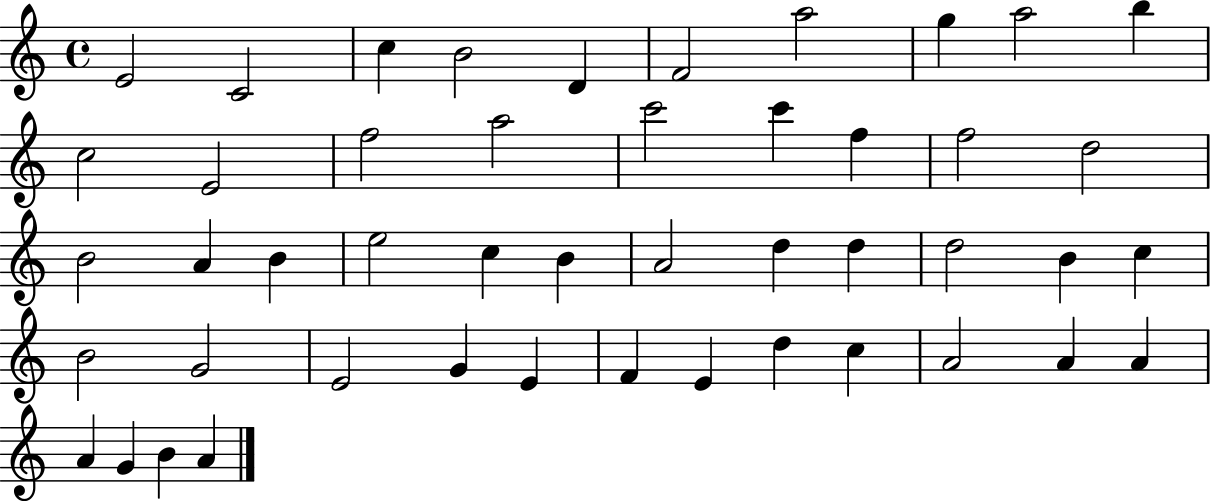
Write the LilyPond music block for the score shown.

{
  \clef treble
  \time 4/4
  \defaultTimeSignature
  \key c \major
  e'2 c'2 | c''4 b'2 d'4 | f'2 a''2 | g''4 a''2 b''4 | \break c''2 e'2 | f''2 a''2 | c'''2 c'''4 f''4 | f''2 d''2 | \break b'2 a'4 b'4 | e''2 c''4 b'4 | a'2 d''4 d''4 | d''2 b'4 c''4 | \break b'2 g'2 | e'2 g'4 e'4 | f'4 e'4 d''4 c''4 | a'2 a'4 a'4 | \break a'4 g'4 b'4 a'4 | \bar "|."
}